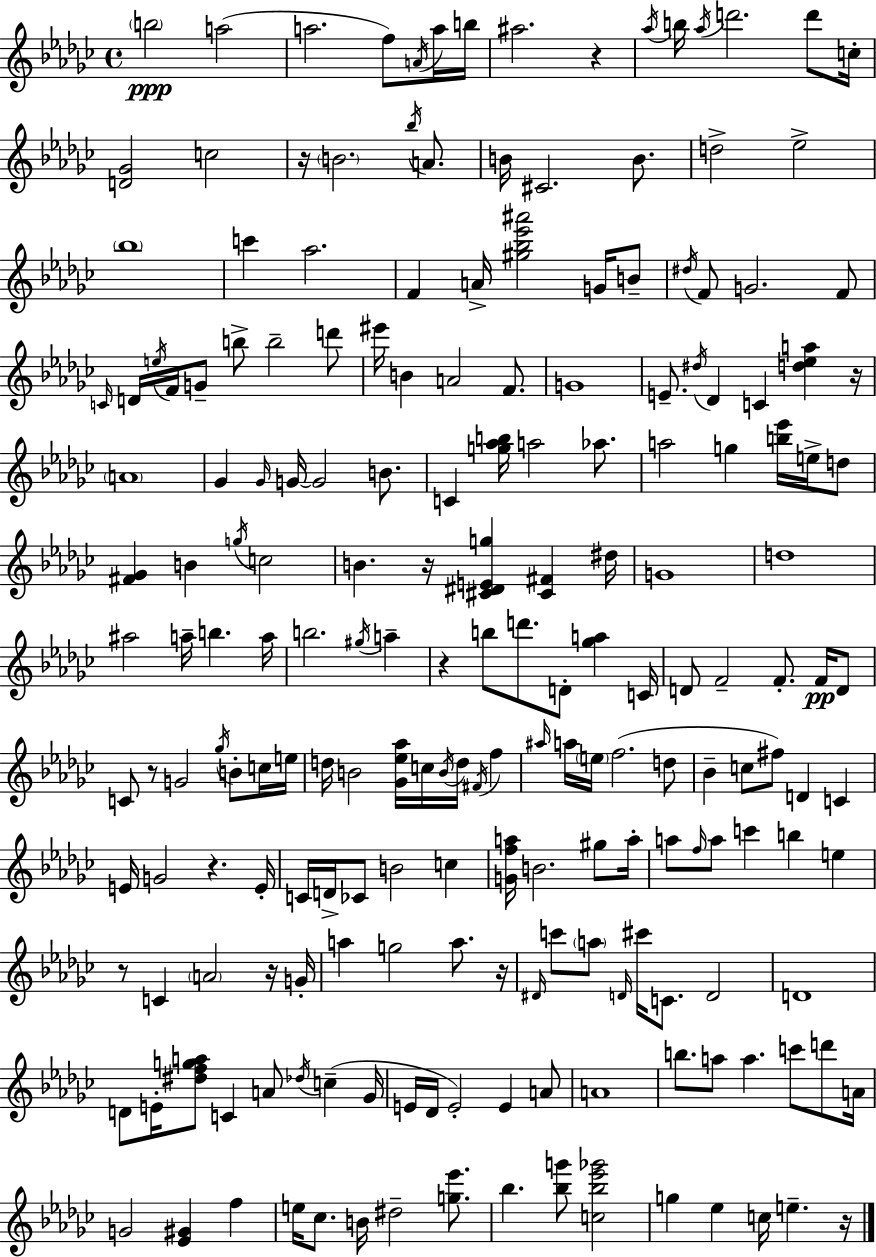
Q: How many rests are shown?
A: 11